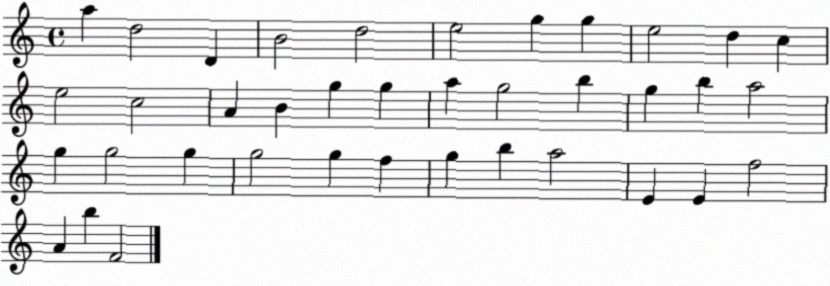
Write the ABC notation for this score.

X:1
T:
M:C
L:1/8
K:C
a2 d4 D2 | B4 d4 | e4 g2 g2 | e4 d2 c2 |
e4 c4 | A2 B2 g2 g2 | a2 g4 b2 | g2 b2 a4 |
g2 g4 g2 | g4 g2 f2 | g2 b2 a4 | E2 E2 f4 |
A2 b2 F4 |]